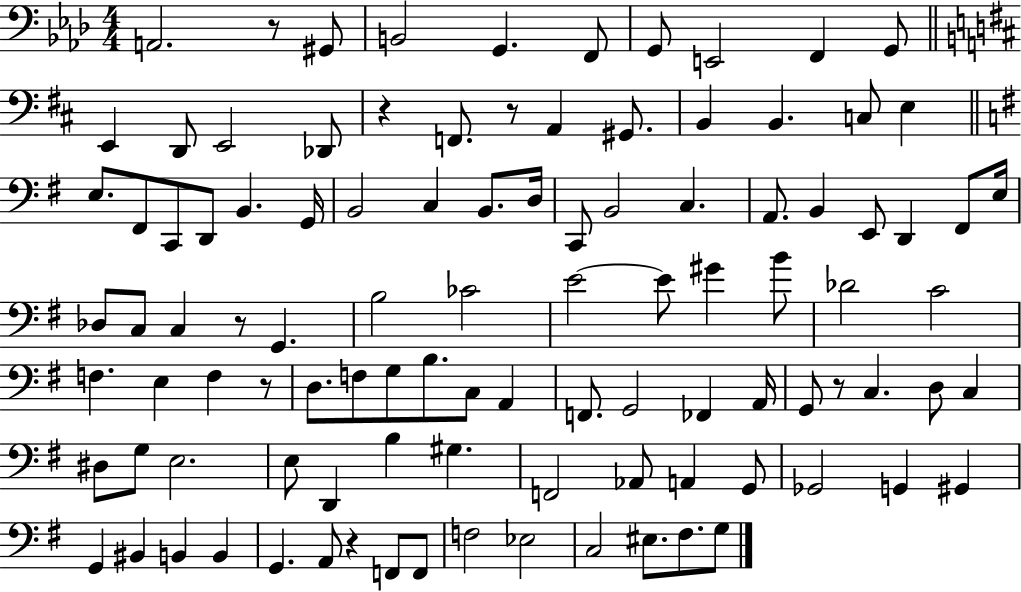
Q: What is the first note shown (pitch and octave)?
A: A2